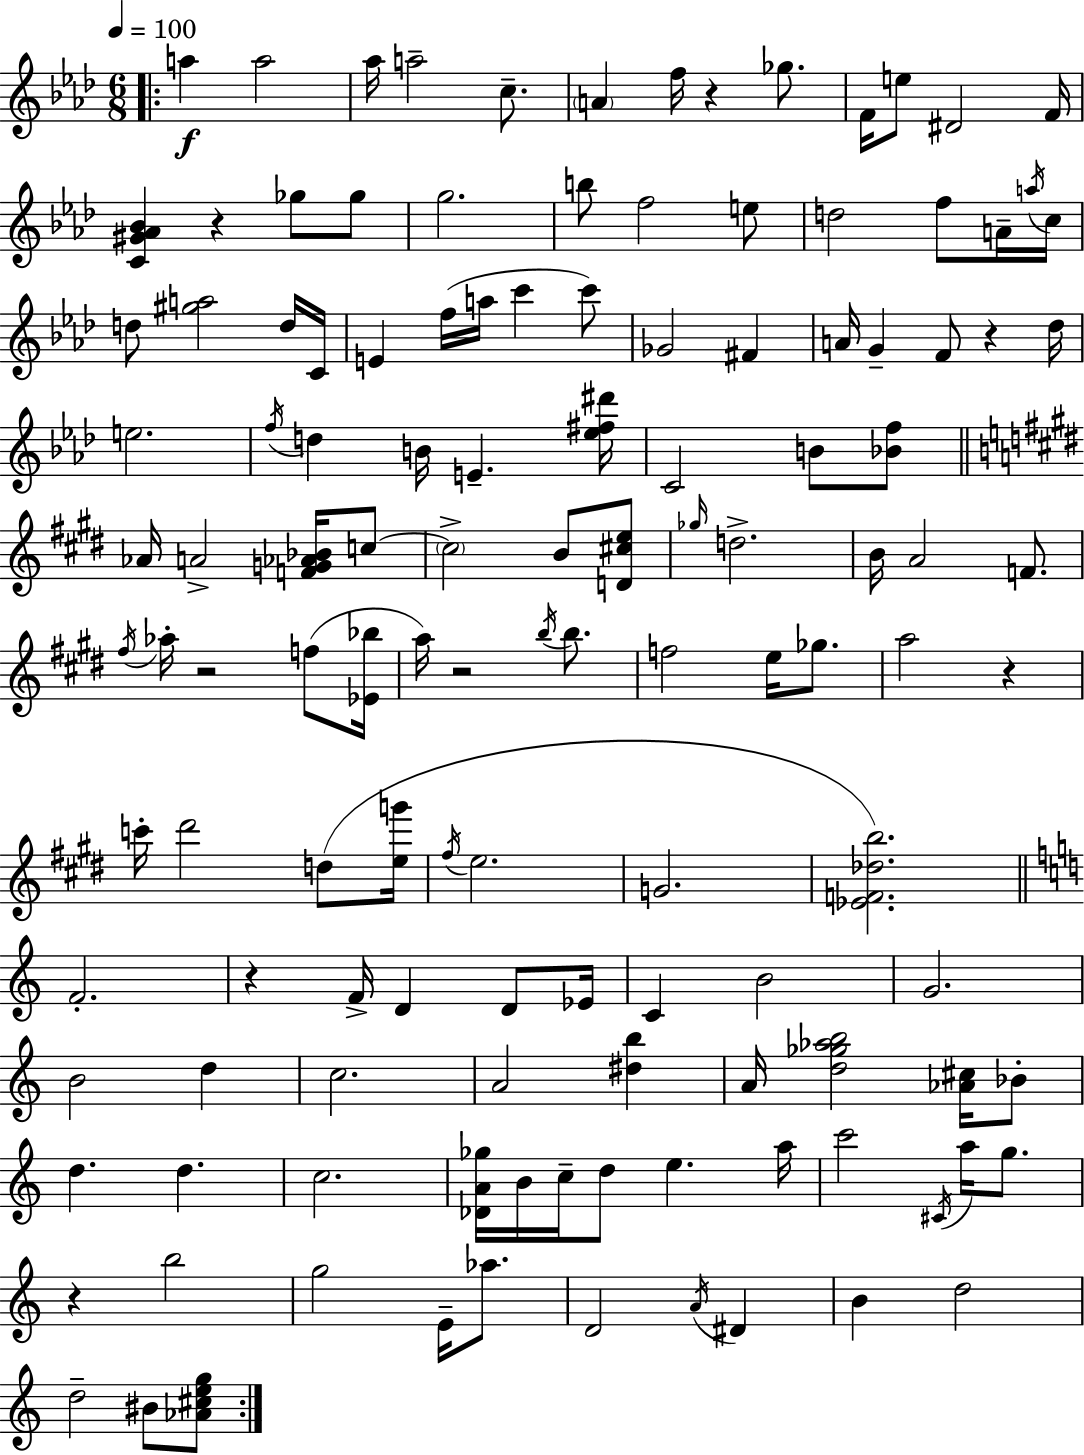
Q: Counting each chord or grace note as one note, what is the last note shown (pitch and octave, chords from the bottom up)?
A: [Ab4,C#5,E5,G5]